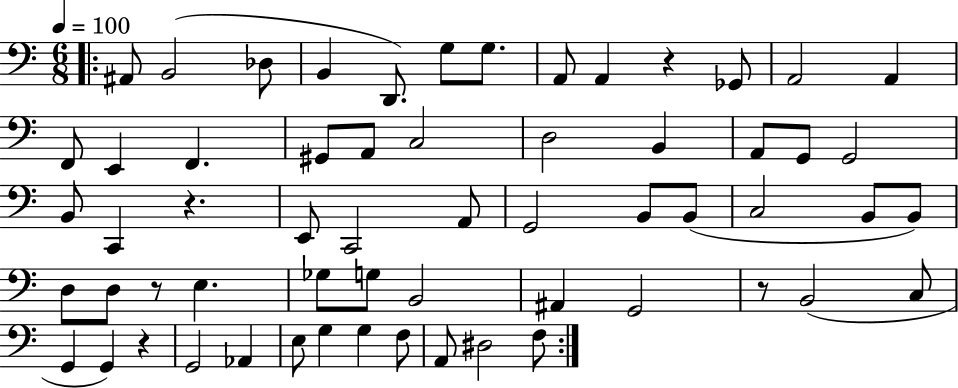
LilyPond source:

{
  \clef bass
  \numericTimeSignature
  \time 6/8
  \key c \major
  \tempo 4 = 100
  \repeat volta 2 { \bar ".|:" ais,8 b,2( des8 | b,4 d,8.) g8 g8. | a,8 a,4 r4 ges,8 | a,2 a,4 | \break f,8 e,4 f,4. | gis,8 a,8 c2 | d2 b,4 | a,8 g,8 g,2 | \break b,8 c,4 r4. | e,8 c,2 a,8 | g,2 b,8 b,8( | c2 b,8 b,8) | \break d8 d8 r8 e4. | ges8 g8 b,2 | ais,4 g,2 | r8 b,2( c8 | \break g,4 g,4) r4 | g,2 aes,4 | e8 g4 g4 f8 | a,8 dis2 f8 | \break }
}